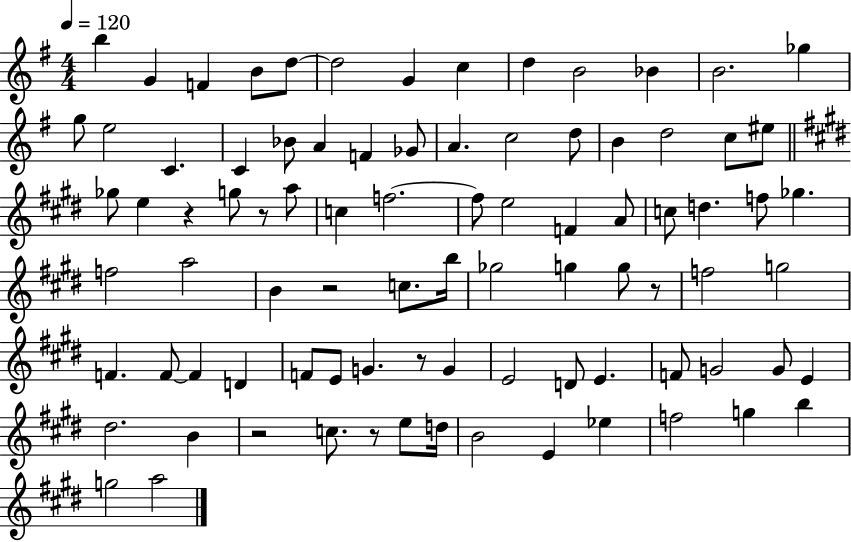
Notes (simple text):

B5/q G4/q F4/q B4/e D5/e D5/h G4/q C5/q D5/q B4/h Bb4/q B4/h. Gb5/q G5/e E5/h C4/q. C4/q Bb4/e A4/q F4/q Gb4/e A4/q. C5/h D5/e B4/q D5/h C5/e E#5/e Gb5/e E5/q R/q G5/e R/e A5/e C5/q F5/h. F5/e E5/h F4/q A4/e C5/e D5/q. F5/e Gb5/q. F5/h A5/h B4/q R/h C5/e. B5/s Gb5/h G5/q G5/e R/e F5/h G5/h F4/q. F4/e F4/q D4/q F4/e E4/e G4/q. R/e G4/q E4/h D4/e E4/q. F4/e G4/h G4/e E4/q D#5/h. B4/q R/h C5/e. R/e E5/e D5/s B4/h E4/q Eb5/q F5/h G5/q B5/q G5/h A5/h